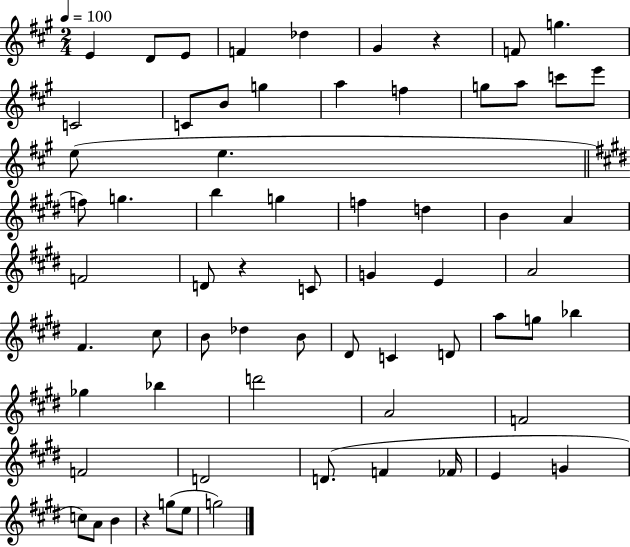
{
  \clef treble
  \numericTimeSignature
  \time 2/4
  \key a \major
  \tempo 4 = 100
  e'4 d'8 e'8 | f'4 des''4 | gis'4 r4 | f'8 g''4. | \break c'2 | c'8 b'8 g''4 | a''4 f''4 | g''8 a''8 c'''8 e'''8 | \break e''8( e''4. | \bar "||" \break \key e \major f''8) g''4. | b''4 g''4 | f''4 d''4 | b'4 a'4 | \break f'2 | d'8 r4 c'8 | g'4 e'4 | a'2 | \break fis'4. cis''8 | b'8 des''4 b'8 | dis'8 c'4 d'8 | a''8 g''8 bes''4 | \break ges''4 bes''4 | d'''2 | a'2 | f'2 | \break f'2 | d'2 | d'8.( f'4 fes'16 | e'4 g'4 | \break c''8) a'8 b'4 | r4 g''8( e''8 | g''2) | \bar "|."
}